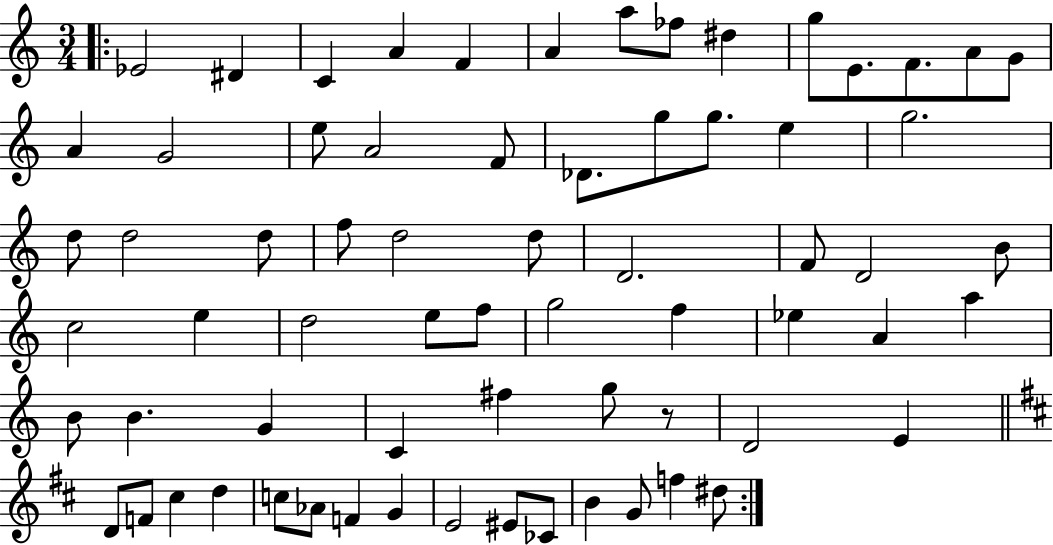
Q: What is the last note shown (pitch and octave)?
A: D#5